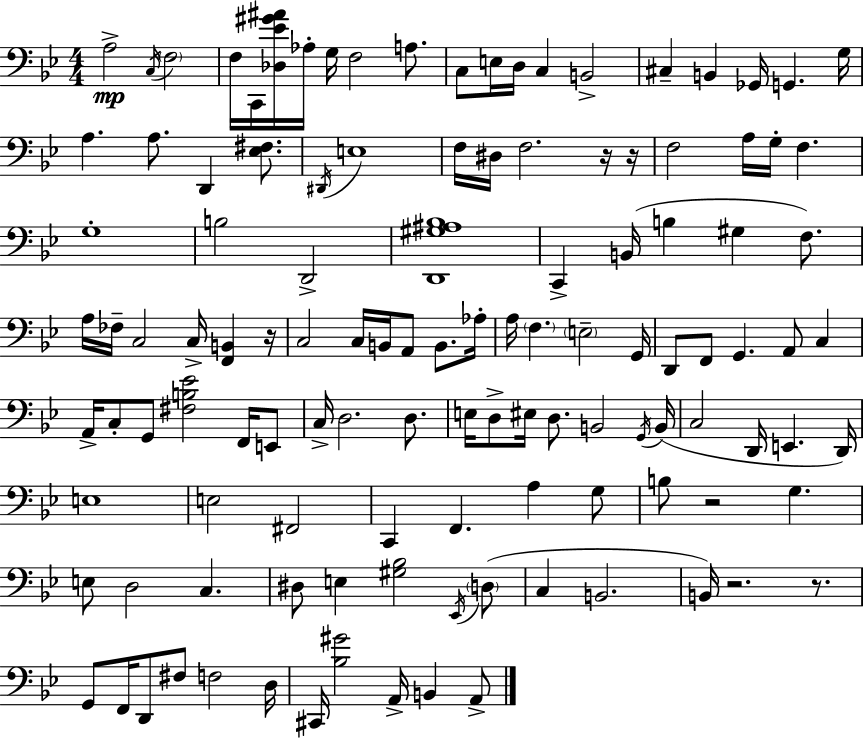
A3/h {C3/s} F3/h F3/s C2/s [Db3,Eb4,G#4,A#4]/s Ab3/s G3/s F3/h A3/e. C3/e E3/s D3/s C3/q B2/h C#3/q B2/q Gb2/s G2/q. G3/s A3/q. A3/e. D2/q [Eb3,F#3]/e. {D#2/s} E3/w F3/s D#3/s F3/h. R/s R/s F3/h A3/s G3/s F3/q. G3/w B3/h D2/h [D2,G#3,A#3,Bb3]/w C2/q B2/s B3/q G#3/q F3/e. A3/s Fb3/s C3/h C3/s [F2,B2]/q R/s C3/h C3/s B2/s A2/e B2/e. Ab3/s A3/s F3/q. E3/h G2/s D2/e F2/e G2/q. A2/e C3/q A2/s C3/e G2/e [F#3,B3,Eb4]/h F2/s E2/e C3/s D3/h. D3/e. E3/s D3/e E#3/s D3/e. B2/h {G2/s} B2/s C3/h D2/s E2/q. D2/s E3/w E3/h F#2/h C2/q F2/q. A3/q G3/e B3/e R/h G3/q. E3/e D3/h C3/q. D#3/e E3/q [G#3,Bb3]/h {Eb2/s} D3/e C3/q B2/h. B2/s R/h. R/e. G2/e F2/s D2/e F#3/e F3/h D3/s C#2/s [Bb3,G#4]/h A2/s B2/q A2/e